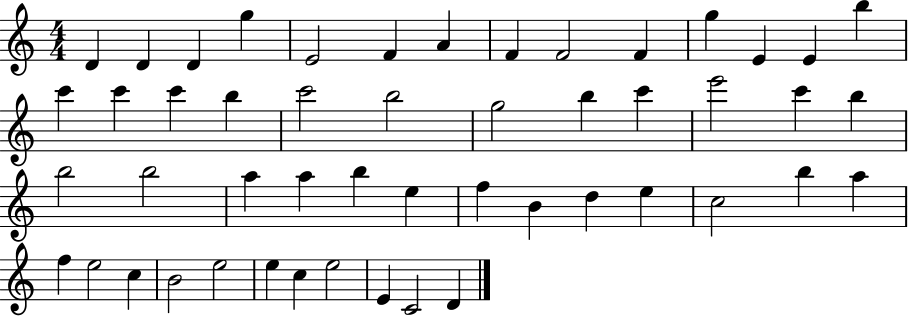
X:1
T:
M:4/4
L:1/8
K:C
D2 D2 D2 g2 | E4 F2 A2 | F2 F4 F2 | g2 E2 E2 b2 |
c'2 c'2 c'2 b2 | c'4 b4 | g4 b2 c'2 | e'4 c'2 b2 |
b4 b4 | a2 a2 b2 e2 | f2 B2 d2 e2 | c4 b2 a2 |
f2 e4 c2 | B4 e4 | e2 c2 e4 | E2 C4 D2 |]